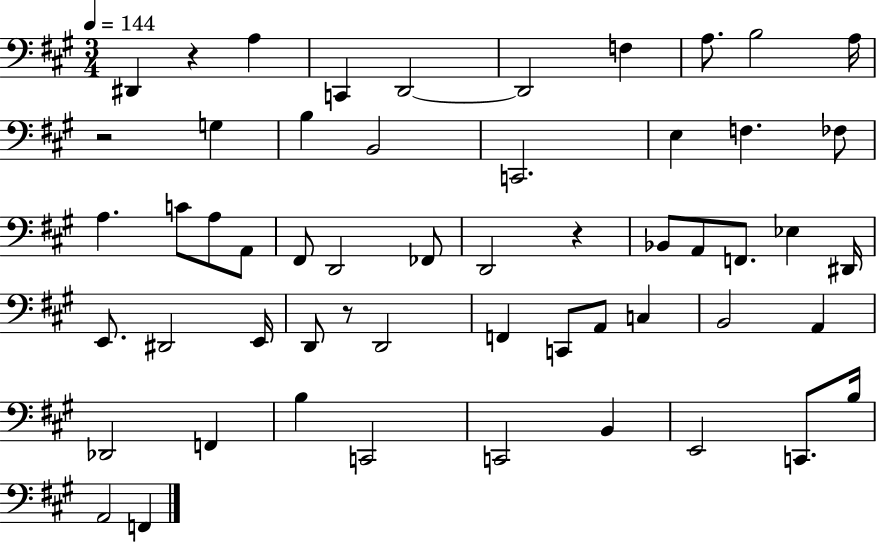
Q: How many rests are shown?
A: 4